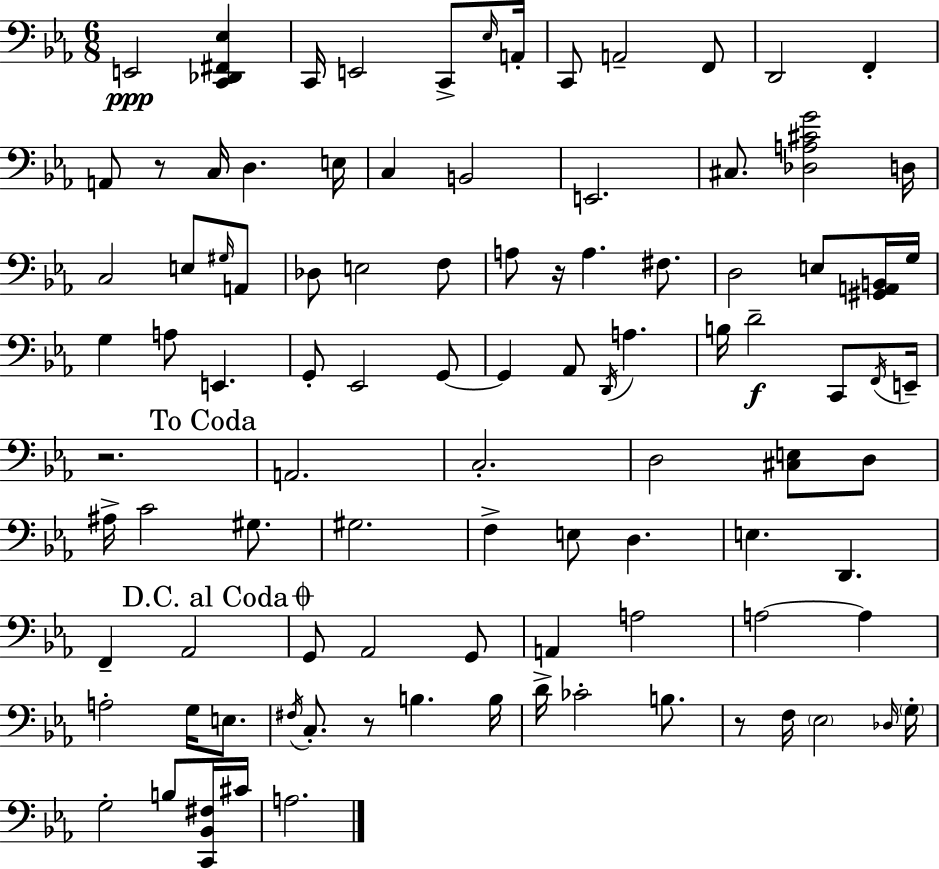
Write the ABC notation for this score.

X:1
T:
M:6/8
L:1/8
K:Eb clef=bass
!ppp!=E,,4 [C,,_D,,^F,,_E,]2 | C,,/2 =E,,4 !accent!C,, {_E,/2} .=A,,/2 | C,, !tenuto!=A,,4 F,, | D,,4 .F,,2 |
=A,, z C,/2 D,3 =E,/2 | C,2 =B,,4 | =E,,6 | ^C,3/2 [_D,=A,^CG]4 =D,/2 |
C,4 =E, {^G,/2} =A,, | _D, =E,4 F, | =A, z/2 =A,3 ^F,3/2 | D,4 =E, [^G,,=A,,=B,,]/2 =G,/2 |
G,2 =A, =E,,3 | .G,, E,,4 G,,- | G,,2 A,, {/D,,/2} =A,3 | =B,/2 !f!!tenuto!D4 C,, {/F,,/2} !tenuto!=E,,/2 |
z6 "^To Coda"| =A,,6 | .C,6 | D,4 [^C,=E,] D, |
!accent!^A,/2 C4 ^G,3/2 | ^G,6 | !accent!F,2 =E, D,3 | =E,3 D,,3 |
!tenuto!F,,2 A,,4 "^D.C. al Coda"| !coda!G,, A,,4 G,, | =A,,2 =A,4 | =A,4- =A,2 |
.=A,4 G,/2 =E,3/2 | {/^F,/2} .C,3/2 z =B,3 =B,/2 | !accent!D/2 ._C4 =B,3/2 | z F,/2 E,4 {_D,/2} .G,/2 |
.G,4 =B, [C,,_B,,^F,]/2 ^C/2 | =A,6 |]